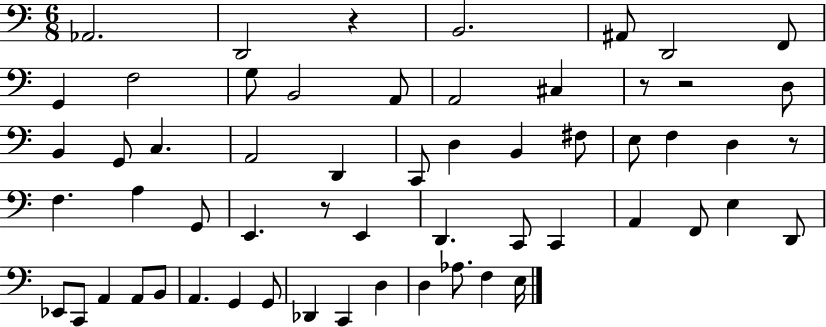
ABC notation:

X:1
T:
M:6/8
L:1/8
K:C clef=bass
_A,,6 | D,,4 z2 | B,,6 | ^A,, D,,4 F,, |
G,,2 F,4 | G, B,,4 A,, | A,,4 ^C,2 | z z4 D, |
B,,2 G,, C,3 | A,,4 D,,2 | C,, D,2 B,,2 ^F, | E, F,2 D,2 z |
F,3 A,2 G,, | E,,3 z E,,2 | D,,3 C,, C,,2 | A,,2 F,, E,2 D,, |
_E,, C,, A,,2 A,, B,, | A,,3 G,,2 G,, | _D,,2 C,,2 =D,2 | D,2 _A,3/2 F,2 E,/2 |]